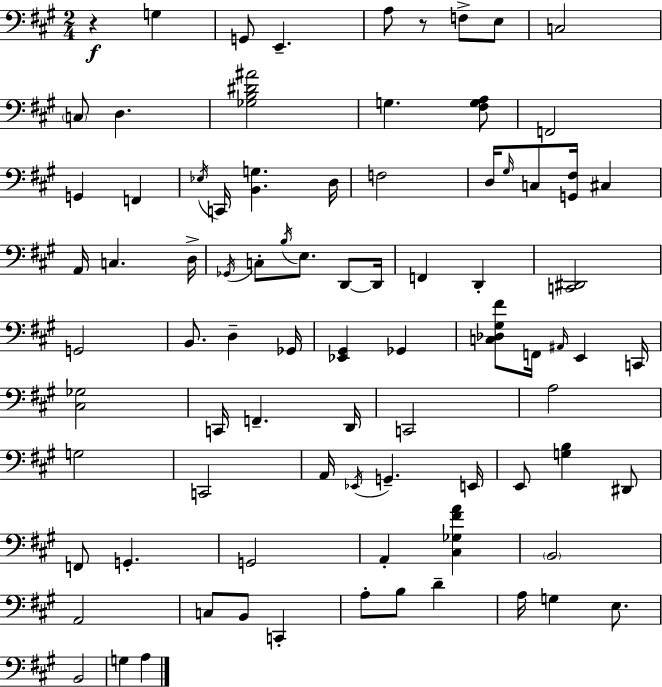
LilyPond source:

{
  \clef bass
  \numericTimeSignature
  \time 2/4
  \key a \major
  r4\f g4 | g,8 e,4.-- | a8 r8 f8-> e8 | c2 | \break \parenthesize c8 d4. | <ges b dis' ais'>2 | g4. <fis g a>8 | f,2 | \break g,4 f,4 | \acciaccatura { ees16 } c,16 <b, g>4. d16 | f2 | d16 \grace { gis16 } c8 <g, fis>16 cis4 | \break a,16 c4. d16-> | \acciaccatura { ges,16 } c8-. \acciaccatura { b16 } e8. d,8~ d,16 | f,4 d,4-. | <c, dis,>2 | \break g,2 | b,8. d4-- ges,16 | <ees, gis,>4 ges,4 | <c des gis fis'>8 f,16 \grace { ais,16 } e,4 c,16 | \break <cis ges>2 | c,16 f,4.-- d,16 | c,2 | a2 | \break g2 | c,2 | a,16 \acciaccatura { ees,16 } g,4.-- e,16 | e,8 <g b>4 dis,8 | \break f,8 g,4.-. | g,2 | a,4-. <cis ges fis' a'>4 | \parenthesize b,2 | \break a,2 | c8 b,8 c,4-. | a8-. b8 d'4-- | a16 g4 e8. | \break b,2 | g4 a4 | \bar "|."
}